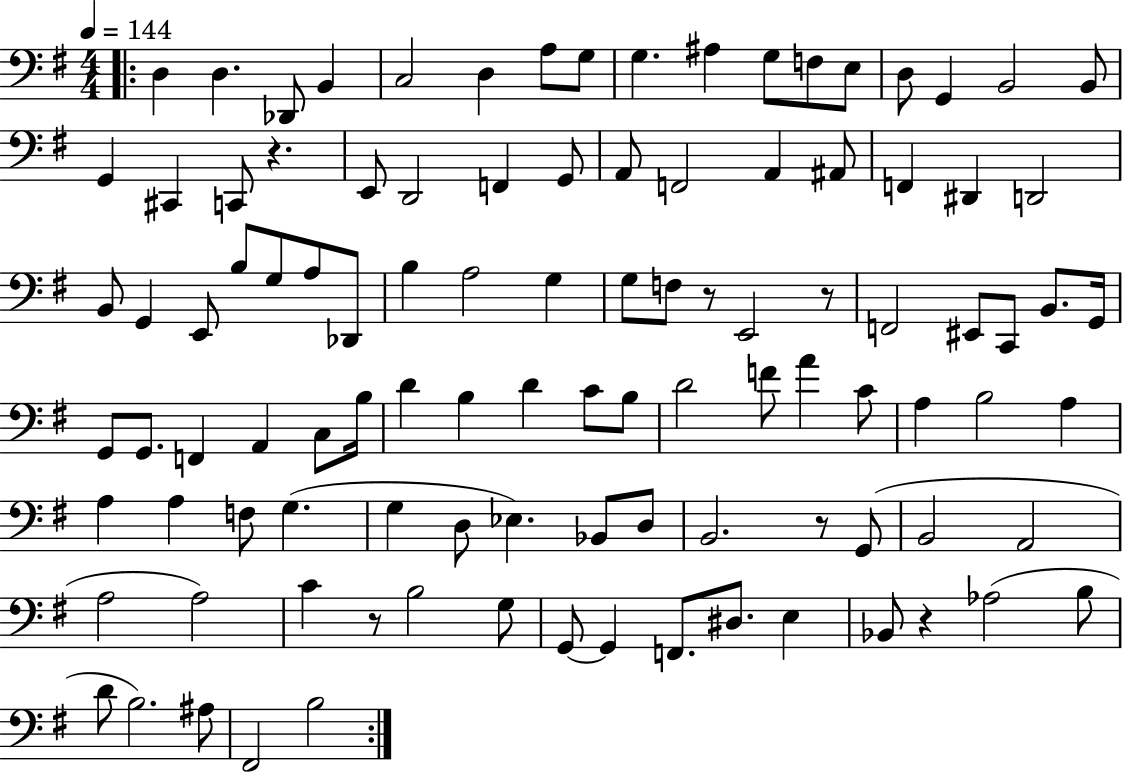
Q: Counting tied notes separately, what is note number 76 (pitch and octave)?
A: D3